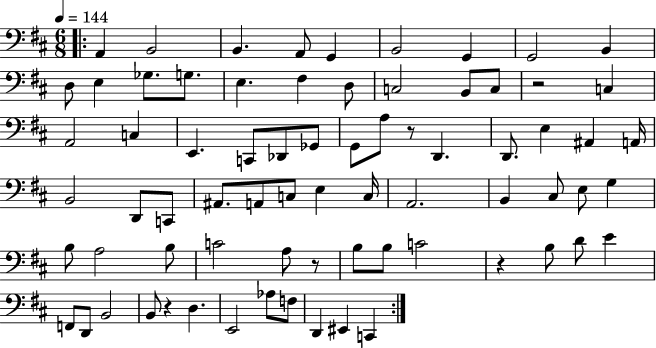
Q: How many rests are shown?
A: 5